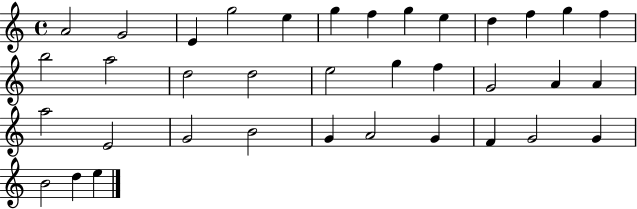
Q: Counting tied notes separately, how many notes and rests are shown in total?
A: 36